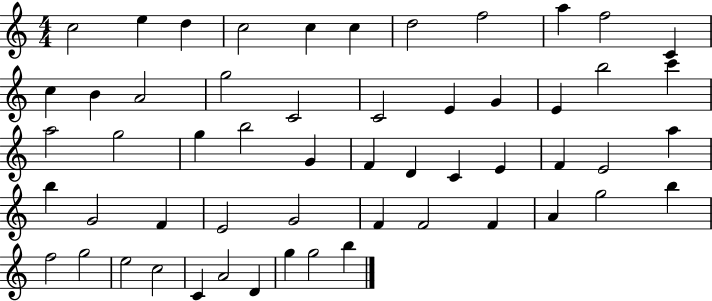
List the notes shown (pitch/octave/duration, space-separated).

C5/h E5/q D5/q C5/h C5/q C5/q D5/h F5/h A5/q F5/h C4/q C5/q B4/q A4/h G5/h C4/h C4/h E4/q G4/q E4/q B5/h C6/q A5/h G5/h G5/q B5/h G4/q F4/q D4/q C4/q E4/q F4/q E4/h A5/q B5/q G4/h F4/q E4/h G4/h F4/q F4/h F4/q A4/q G5/h B5/q F5/h G5/h E5/h C5/h C4/q A4/h D4/q G5/q G5/h B5/q